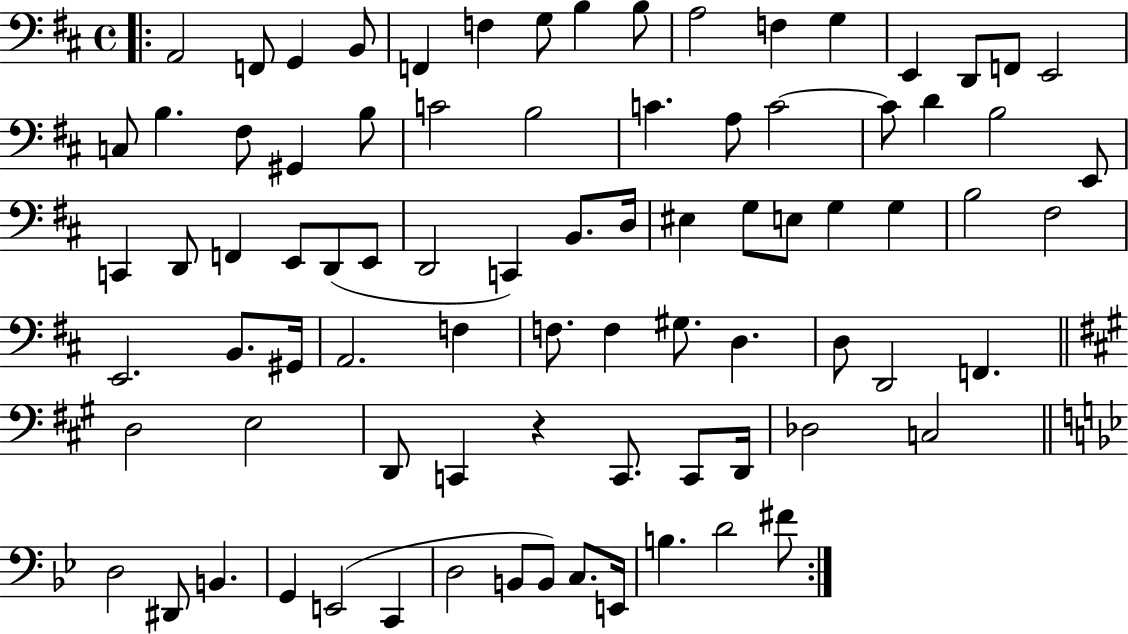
{
  \clef bass
  \time 4/4
  \defaultTimeSignature
  \key d \major
  \repeat volta 2 { \bar ".|:" a,2 f,8 g,4 b,8 | f,4 f4 g8 b4 b8 | a2 f4 g4 | e,4 d,8 f,8 e,2 | \break c8 b4. fis8 gis,4 b8 | c'2 b2 | c'4. a8 c'2~ | c'8 d'4 b2 e,8 | \break c,4 d,8 f,4 e,8 d,8( e,8 | d,2 c,4) b,8. d16 | eis4 g8 e8 g4 g4 | b2 fis2 | \break e,2. b,8. gis,16 | a,2. f4 | f8. f4 gis8. d4. | d8 d,2 f,4. | \break \bar "||" \break \key a \major d2 e2 | d,8 c,4 r4 c,8. c,8 d,16 | des2 c2 | \bar "||" \break \key bes \major d2 dis,8 b,4. | g,4 e,2( c,4 | d2 b,8 b,8) c8. e,16 | b4. d'2 fis'8 | \break }
}